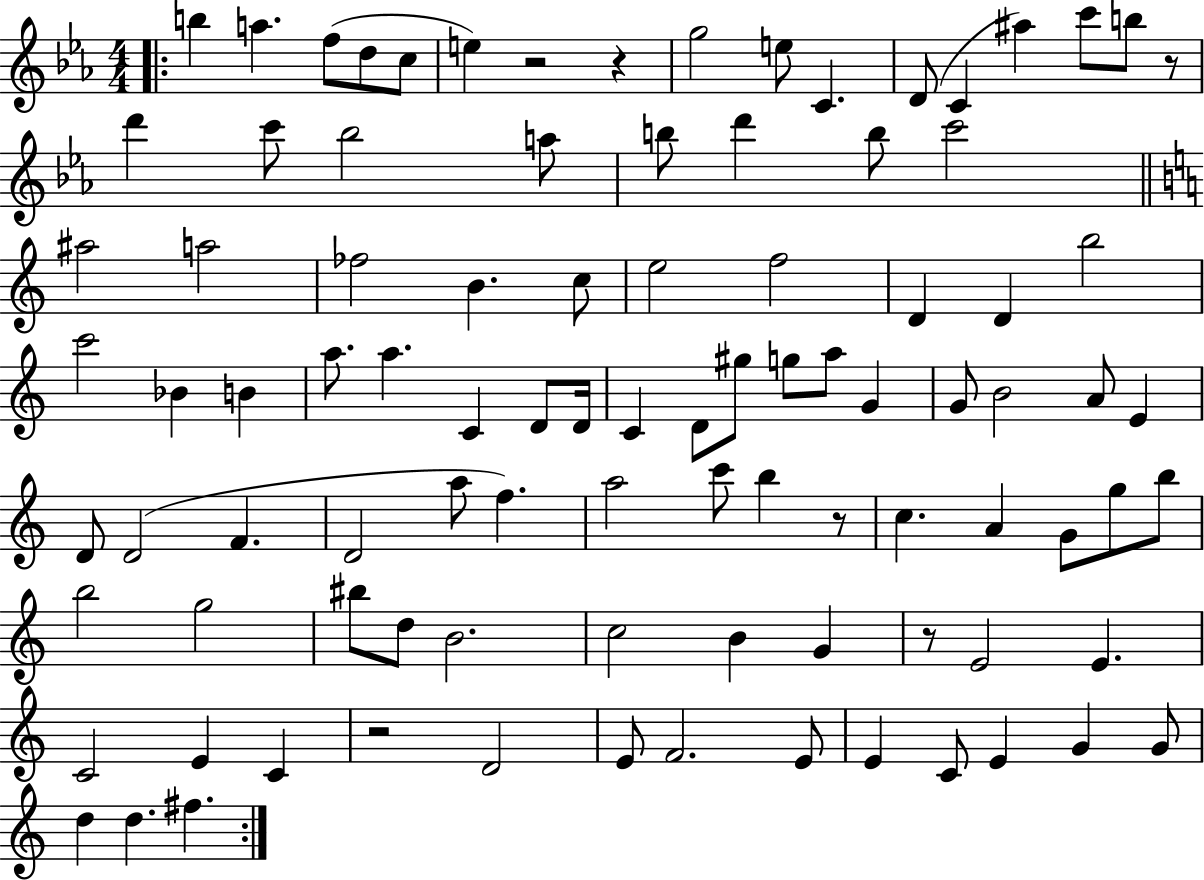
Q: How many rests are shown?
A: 6